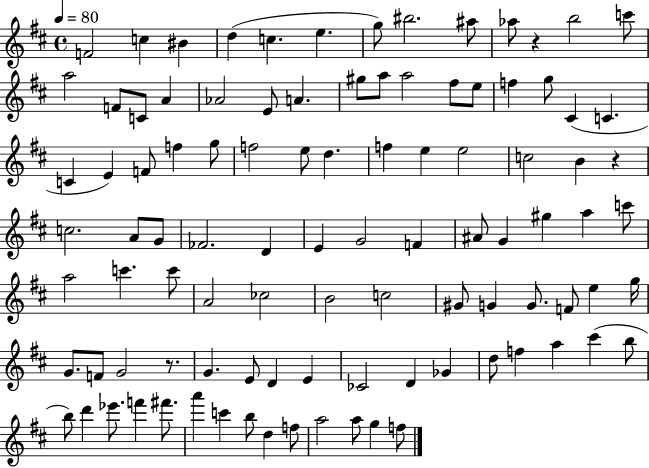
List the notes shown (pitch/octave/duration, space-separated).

F4/h C5/q B#4/q D5/q C5/q. E5/q. G5/e B#5/h. A#5/e Ab5/e R/q B5/h C6/e A5/h F4/e C4/e A4/q Ab4/h E4/e A4/q. G#5/e A5/e A5/h F#5/e E5/e F5/q G5/e C#4/q C4/q. C4/q E4/q F4/e F5/q G5/e F5/h E5/e D5/q. F5/q E5/q E5/h C5/h B4/q R/q C5/h. A4/e G4/e Fb4/h. D4/q E4/q G4/h F4/q A#4/e G4/q G#5/q A5/q C6/e A5/h C6/q. C6/e A4/h Cb5/h B4/h C5/h G#4/e G4/q G4/e. F4/e E5/q G5/s G4/e. F4/e G4/h R/e. G4/q. E4/e D4/q E4/q Cb4/h D4/q Gb4/q D5/e F5/q A5/q C#6/q B5/e B5/e D6/q Eb6/e. F6/q F#6/e. A6/q C6/q B5/e D5/q F5/e A5/h A5/e G5/q F5/e